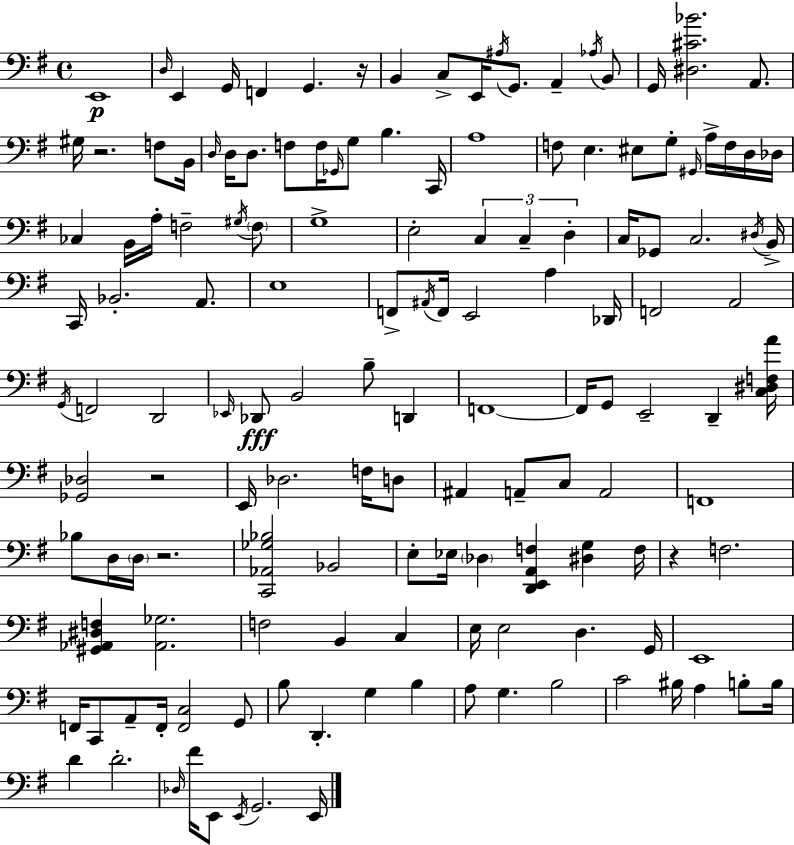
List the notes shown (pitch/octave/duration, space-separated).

E2/w {D3/s} E2/q G2/s F2/q G2/q. R/s B2/q C3/e E2/s {A#3/s} G2/e. A2/q {Ab3/s} B2/e G2/s [D#3,C#4,Bb4]/h. A2/e. G#3/s R/h. F3/e B2/s {D3/s} D3/s D3/e. F3/e F3/s {Gb2/s} G3/e B3/q. C2/s A3/w F3/e E3/q. E#3/e G3/e {G#2/s} A3/s F3/s D3/s Db3/s Cb3/q B2/s A3/s F3/h {G#3/s} F3/e G3/w E3/h 3(C3/q C3/q D3/q) C3/s Gb2/e C3/h. {D#3/s} B2/s C2/s Bb2/h. A2/e. E3/w F2/e {A#2/s} F2/s E2/h A3/q Db2/s F2/h A2/h {G2/s} F2/h D2/h {Eb2/s} Db2/e B2/h B3/e D2/q F2/w F2/s G2/e E2/h D2/q [C3,D#3,F3,A4]/s [Gb2,Db3]/h R/h E2/s Db3/h. F3/s D3/e A#2/q A2/e C3/e A2/h F2/w Bb3/e D3/s D3/s R/h. [C2,Ab2,Gb3,Bb3]/h Bb2/h E3/e Eb3/s Db3/q [D2,E2,A2,F3]/q [D#3,G3]/q F3/s R/q F3/h. [G#2,Ab2,D#3,F3]/q [Ab2,Gb3]/h. F3/h B2/q C3/q E3/s E3/h D3/q. G2/s E2/w F2/s C2/e A2/e F2/s [F2,C3]/h G2/e B3/e D2/q. G3/q B3/q A3/e G3/q. B3/h C4/h B#3/s A3/q B3/e B3/s D4/q D4/h. {Db3/s} F#4/s E2/e {E2/s} G2/h. E2/s